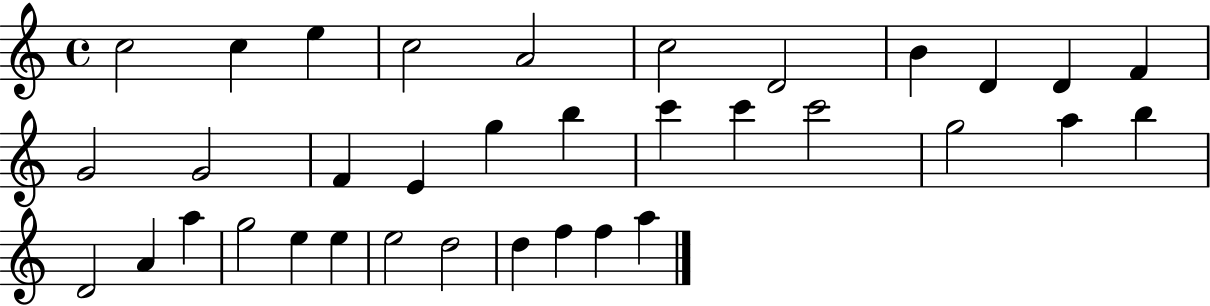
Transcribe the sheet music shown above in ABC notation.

X:1
T:
M:C
L:1/8
K:C
c4 c2 e2 | c4 A4 | c4 D4 | B2 D2 D2 F2 |
G4 G4 | F2 E2 g2 b2 | c'2 c'2 c'4 | g4 a2 b2 |
D4 A2 a2 | g4 e2 e2 | e4 d4 | d2 f2 f2 a2 |]